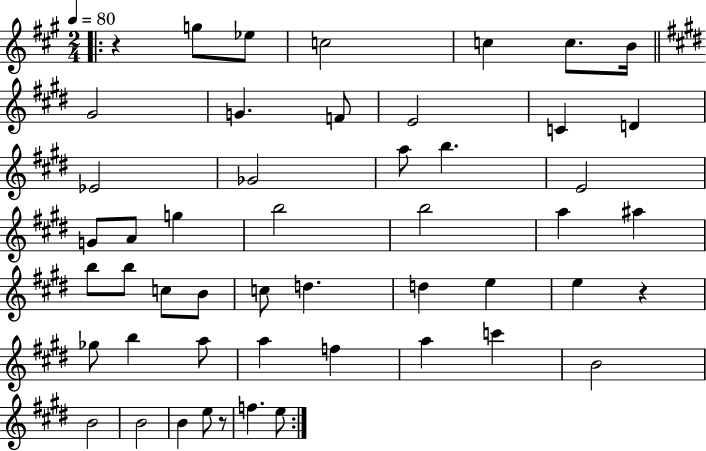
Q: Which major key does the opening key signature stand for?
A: A major